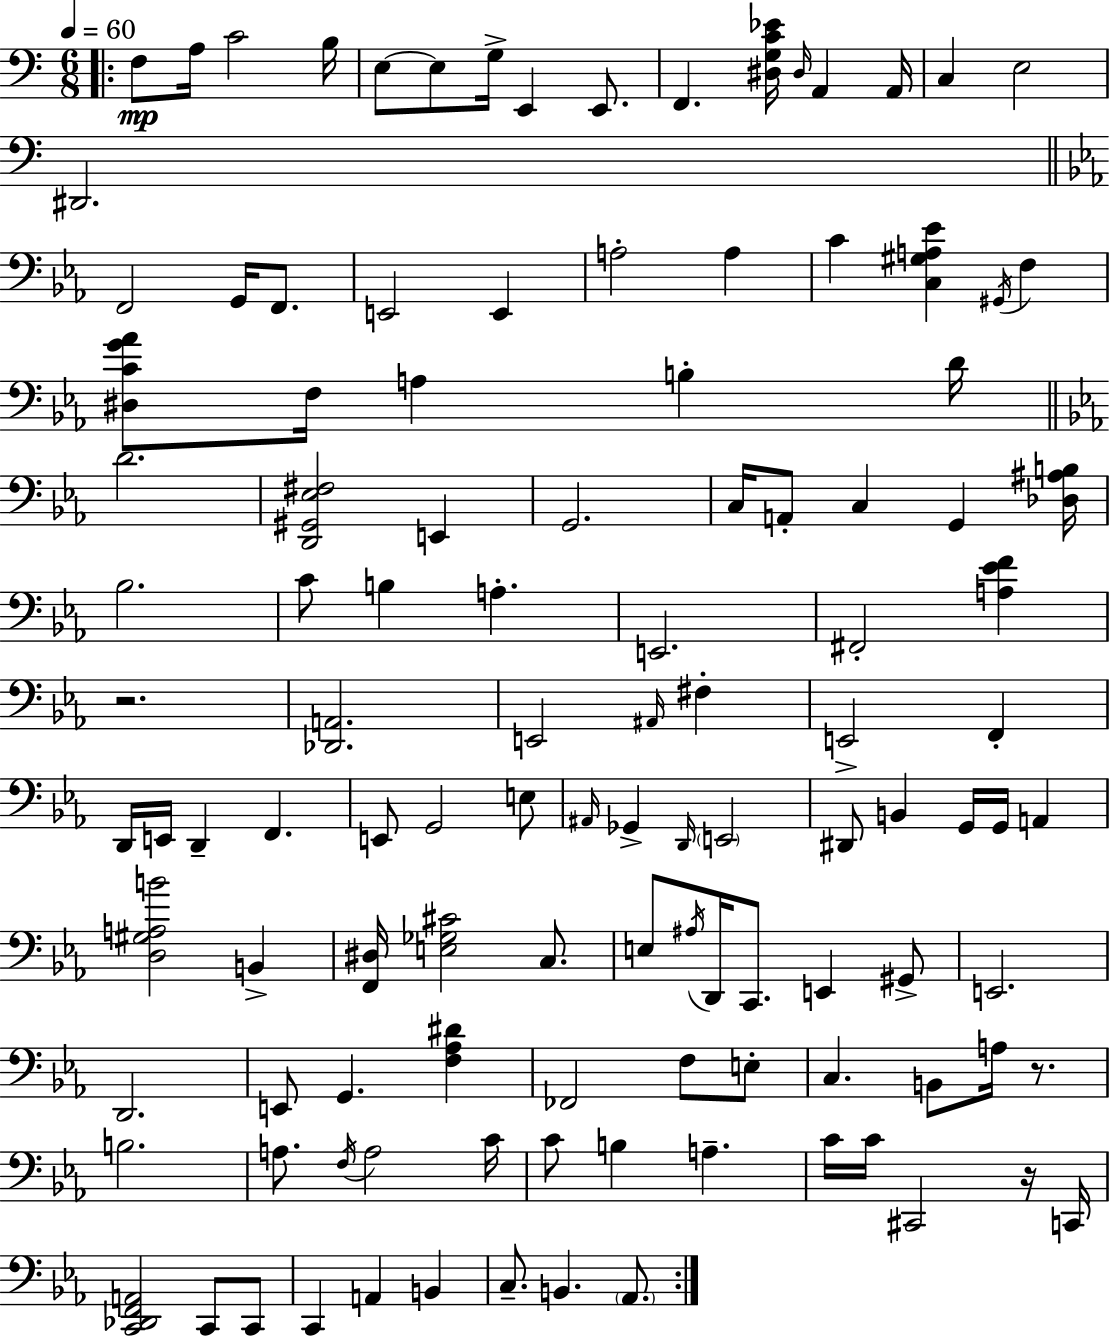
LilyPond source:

{
  \clef bass
  \numericTimeSignature
  \time 6/8
  \key c \major
  \tempo 4 = 60
  \repeat volta 2 { \bar ".|:" f8\mp a16 c'2 b16 | e8~ e8 g16-> e,4 e,8. | f,4. <dis g c' ees'>16 \grace { dis16 } a,4 a,16 | c4 e2 | \break dis,2. | \bar "||" \break \key c \minor f,2 g,16 f,8. | e,2 e,4 | a2-. a4 | c'4 <c gis a ees'>4 \acciaccatura { gis,16 } f4 | \break <dis c' g' aes'>8 f16 a4 b4-. d'16 | \bar "||" \break \key ees \major d'2. | <d, gis, ees fis>2 e,4 | g,2. | c16 a,8-. c4 g,4 <des ais b>16 | \break bes2. | c'8 b4 a4.-. | e,2. | fis,2-. <a ees' f'>4 | \break r2. | <des, a,>2. | e,2 \grace { ais,16 } fis4-. | e,2-> f,4-. | \break d,16 e,16 d,4-- f,4. | e,8 g,2 e8 | \grace { ais,16 } ges,4-> \grace { d,16 } \parenthesize e,2 | dis,8 b,4 g,16 g,16 a,4 | \break <d gis a b'>2 b,4-> | <f, dis>16 <e ges cis'>2 c8. | e8 \acciaccatura { ais16 } d,16 c,8. e,4 gis,8-> | e,2. | \break d,2. | e,8 g,4. <f aes dis'>4 | fes,2 f8 e8-. | c4. b,8 a16 r8. | \break b2. | a8. \acciaccatura { f16 } a2 c'16 | c'8 b4 a4.-- | c'16 c'16 cis,2 r16 c,16 | \break <c, des, f, a,>2 c,8 c,8 | c,4 a,4 b,4 | c8.-- b,4. \parenthesize aes,8. | }
}